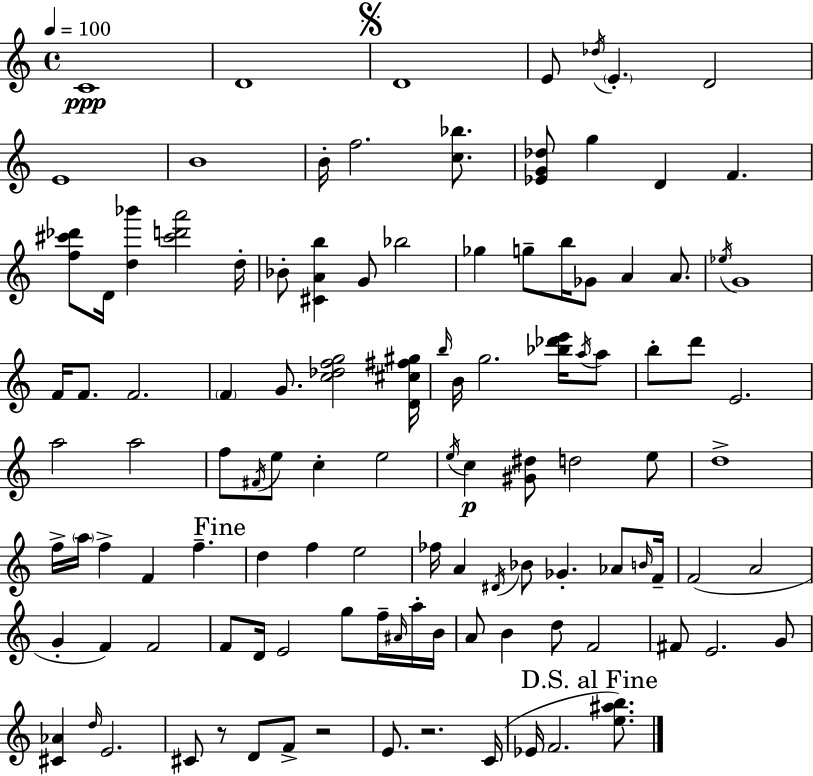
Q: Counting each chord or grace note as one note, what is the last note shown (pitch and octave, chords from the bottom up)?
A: [E5,A#5,B5]